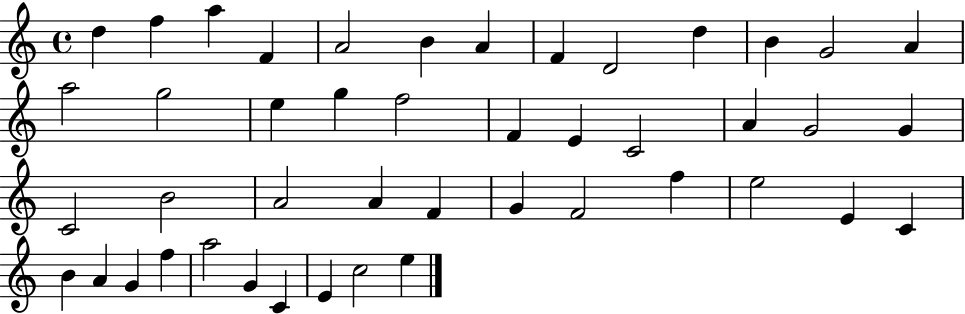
{
  \clef treble
  \time 4/4
  \defaultTimeSignature
  \key c \major
  d''4 f''4 a''4 f'4 | a'2 b'4 a'4 | f'4 d'2 d''4 | b'4 g'2 a'4 | \break a''2 g''2 | e''4 g''4 f''2 | f'4 e'4 c'2 | a'4 g'2 g'4 | \break c'2 b'2 | a'2 a'4 f'4 | g'4 f'2 f''4 | e''2 e'4 c'4 | \break b'4 a'4 g'4 f''4 | a''2 g'4 c'4 | e'4 c''2 e''4 | \bar "|."
}